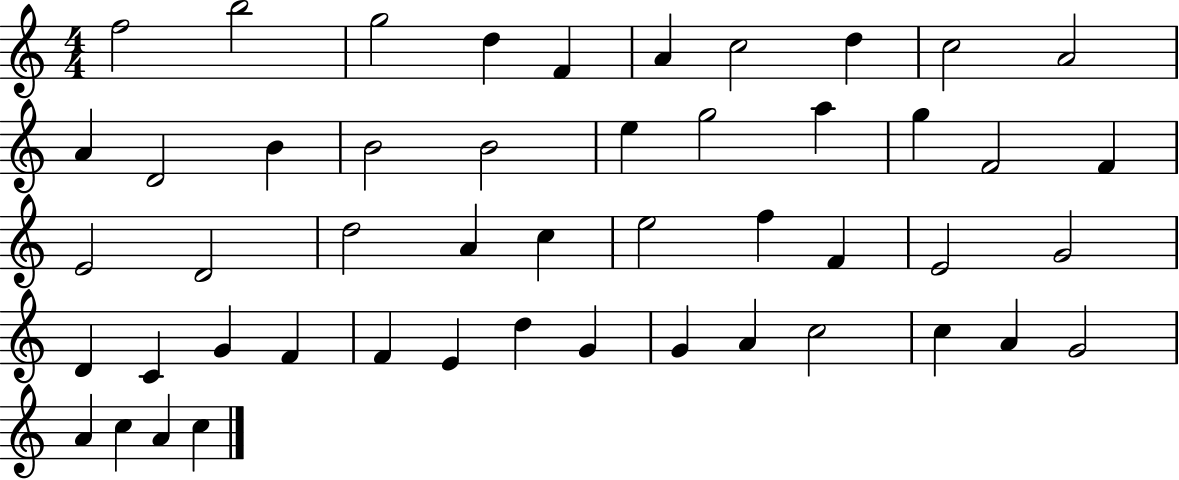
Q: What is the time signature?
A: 4/4